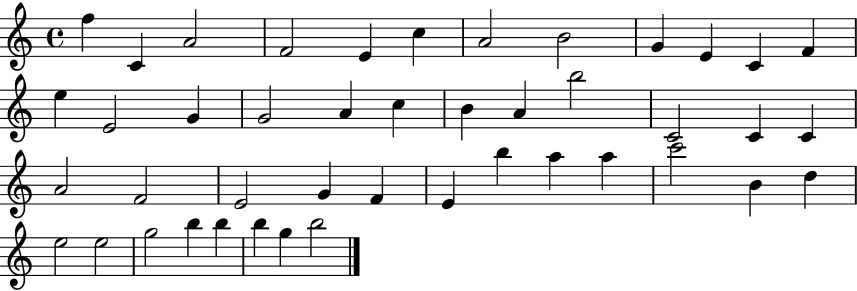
F5/q C4/q A4/h F4/h E4/q C5/q A4/h B4/h G4/q E4/q C4/q F4/q E5/q E4/h G4/q G4/h A4/q C5/q B4/q A4/q B5/h C4/h C4/q C4/q A4/h F4/h E4/h G4/q F4/q E4/q B5/q A5/q A5/q C6/h B4/q D5/q E5/h E5/h G5/h B5/q B5/q B5/q G5/q B5/h